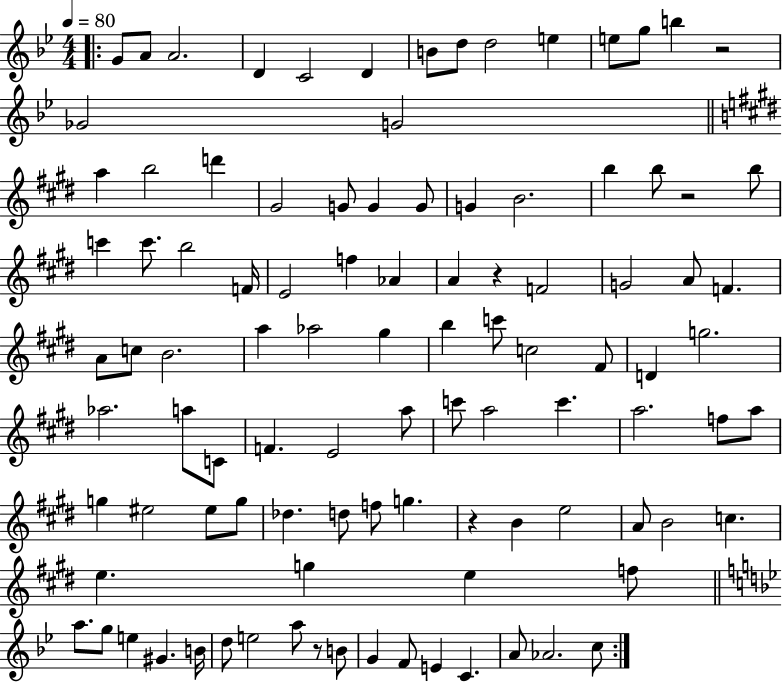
X:1
T:
M:4/4
L:1/8
Q:1/4=80
K:Bb
|: G A A6 | D2 C4 D2 | =B d d4 =e2 | =e g =b2 z4 |
_G4 =G4 ||
K:E
a2 b4 =d'2 | G4 =G =G2 =G | =G2 B6 | b2 b z4 b |
=c'2 =c'3/2 b4 =F/2 | E4 =f2 _A2 | A2 z2 =F4 | =G4 A =F3 |
A =c B6 | a2 _a4 g2 | b2 =c' =c4 F | =D2 =g6 |
_a6 =a =C | =F3 E4 a | =c' a4 =c'3 | a6 =f a |
=g2 ^e4 ^e =g | _d3 =d =f =g3 | z2 B2 e4 | A B4 =c3 |
e3 =g2 e2 =f ||
K:Gm
a3/2 g =e2 ^G3 =B/2 | d =e4 a z =B | G2 F =E2 C3 | A _A6 c :|